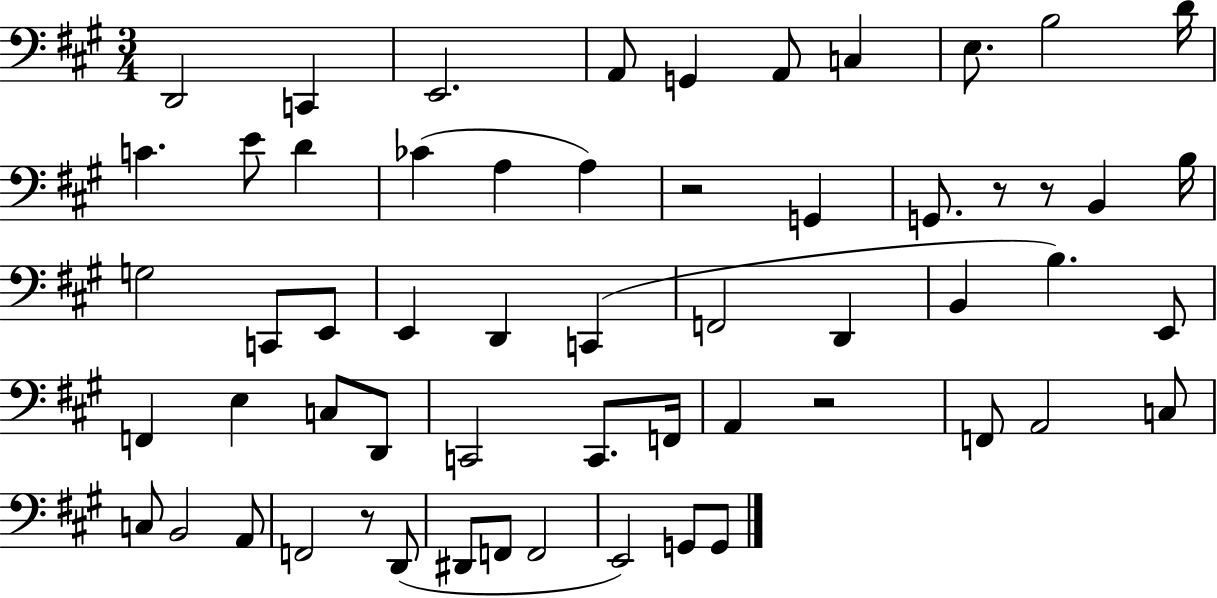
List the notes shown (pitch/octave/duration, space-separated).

D2/h C2/q E2/h. A2/e G2/q A2/e C3/q E3/e. B3/h D4/s C4/q. E4/e D4/q Cb4/q A3/q A3/q R/h G2/q G2/e. R/e R/e B2/q B3/s G3/h C2/e E2/e E2/q D2/q C2/q F2/h D2/q B2/q B3/q. E2/e F2/q E3/q C3/e D2/e C2/h C2/e. F2/s A2/q R/h F2/e A2/h C3/e C3/e B2/h A2/e F2/h R/e D2/e D#2/e F2/e F2/h E2/h G2/e G2/e